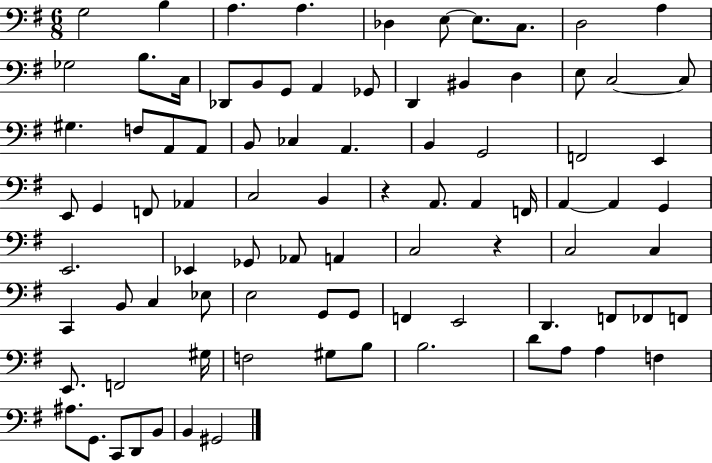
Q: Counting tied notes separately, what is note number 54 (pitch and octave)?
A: C3